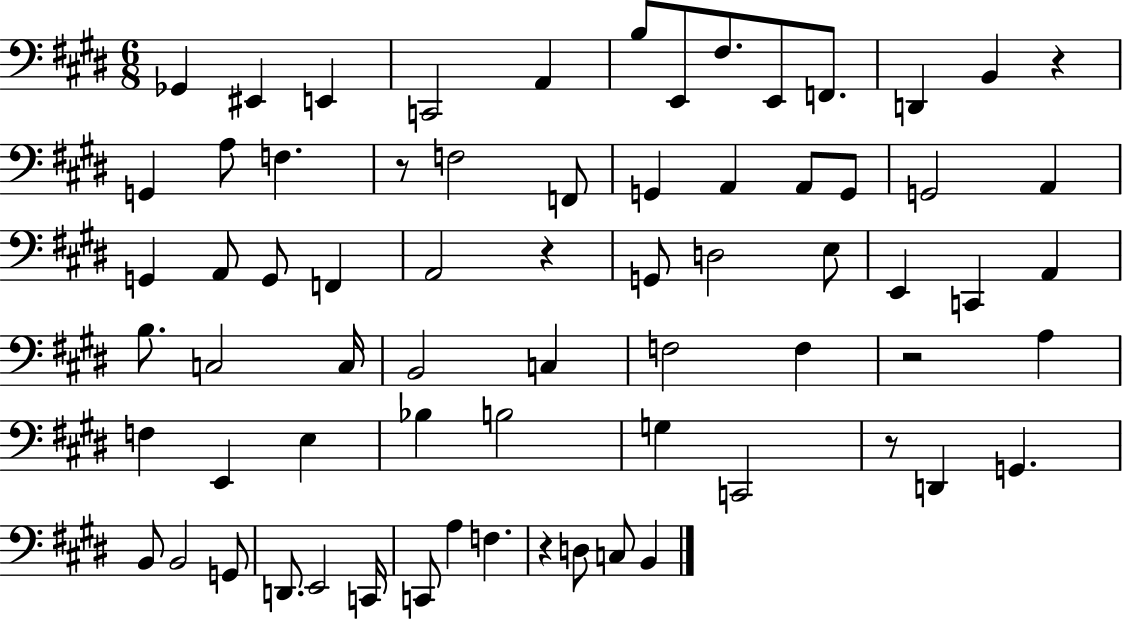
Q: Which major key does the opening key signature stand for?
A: E major